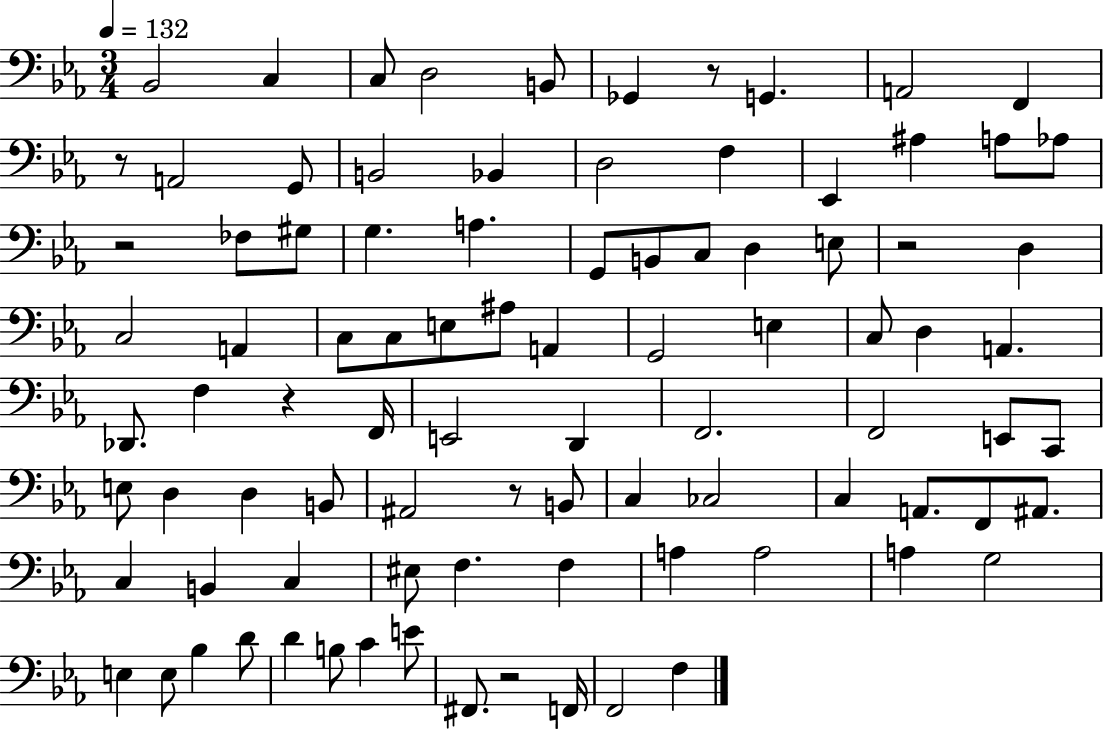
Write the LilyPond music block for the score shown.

{
  \clef bass
  \numericTimeSignature
  \time 3/4
  \key ees \major
  \tempo 4 = 132
  bes,2 c4 | c8 d2 b,8 | ges,4 r8 g,4. | a,2 f,4 | \break r8 a,2 g,8 | b,2 bes,4 | d2 f4 | ees,4 ais4 a8 aes8 | \break r2 fes8 gis8 | g4. a4. | g,8 b,8 c8 d4 e8 | r2 d4 | \break c2 a,4 | c8 c8 e8 ais8 a,4 | g,2 e4 | c8 d4 a,4. | \break des,8. f4 r4 f,16 | e,2 d,4 | f,2. | f,2 e,8 c,8 | \break e8 d4 d4 b,8 | ais,2 r8 b,8 | c4 ces2 | c4 a,8. f,8 ais,8. | \break c4 b,4 c4 | eis8 f4. f4 | a4 a2 | a4 g2 | \break e4 e8 bes4 d'8 | d'4 b8 c'4 e'8 | fis,8. r2 f,16 | f,2 f4 | \break \bar "|."
}